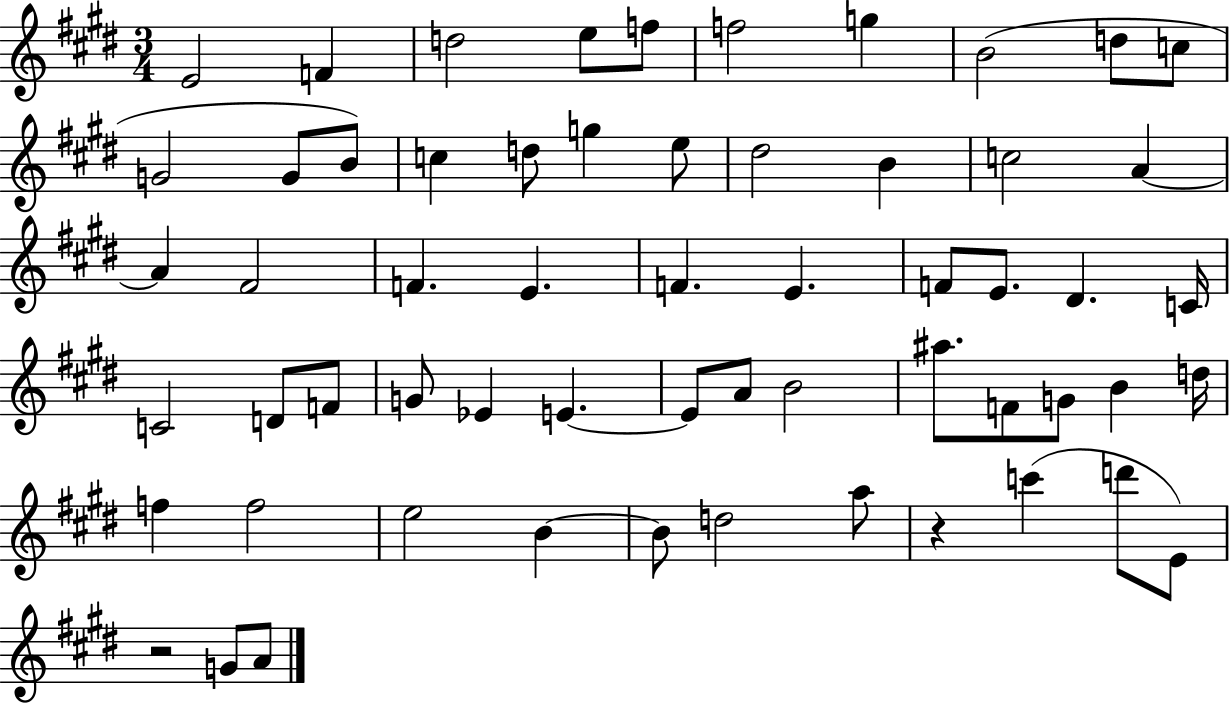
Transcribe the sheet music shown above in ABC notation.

X:1
T:
M:3/4
L:1/8
K:E
E4 =F2 | =d4 e =f | =f4 =g2 | (B4 =d =c |
=G4 =G B) | =c2 =d =g2 e | d4 B2 | =c4 A2- |
A2 F4 | =F3 E3 | =F3 E3 | =F E3/2 D3 =C/2 |
=C4 =D =F | =G _E2 =E3- | E A B4 | ^a3/2 =F =G B2 =d/2 |
=f2 =f4 | e4 B2- | B =d4 a | z2 (=c'2 =d' E) |
z4 =G A |]